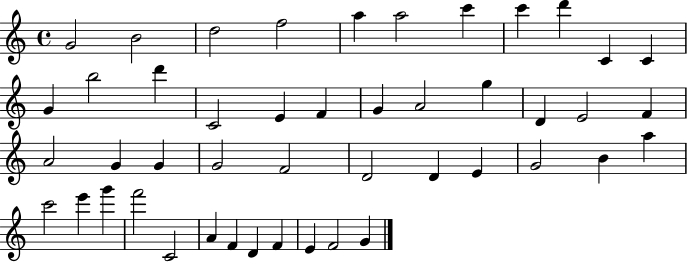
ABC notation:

X:1
T:
M:C
L:1/8
K:C
G4 B4 | d4 f4 | a2 a4 c'2 | c'2 d'2 C2 C2 |
G2 b4 d'2 | C4 E2 F2 | G2 A4 g2 | D2 E4 F2 |
A4 G2 G2 | G4 F4 | D4 D2 E2 | G4 B2 a2 |
c'4 e'2 g'2 | f'4 C4 | A2 F2 D2 F2 | E2 F4 G2 |]